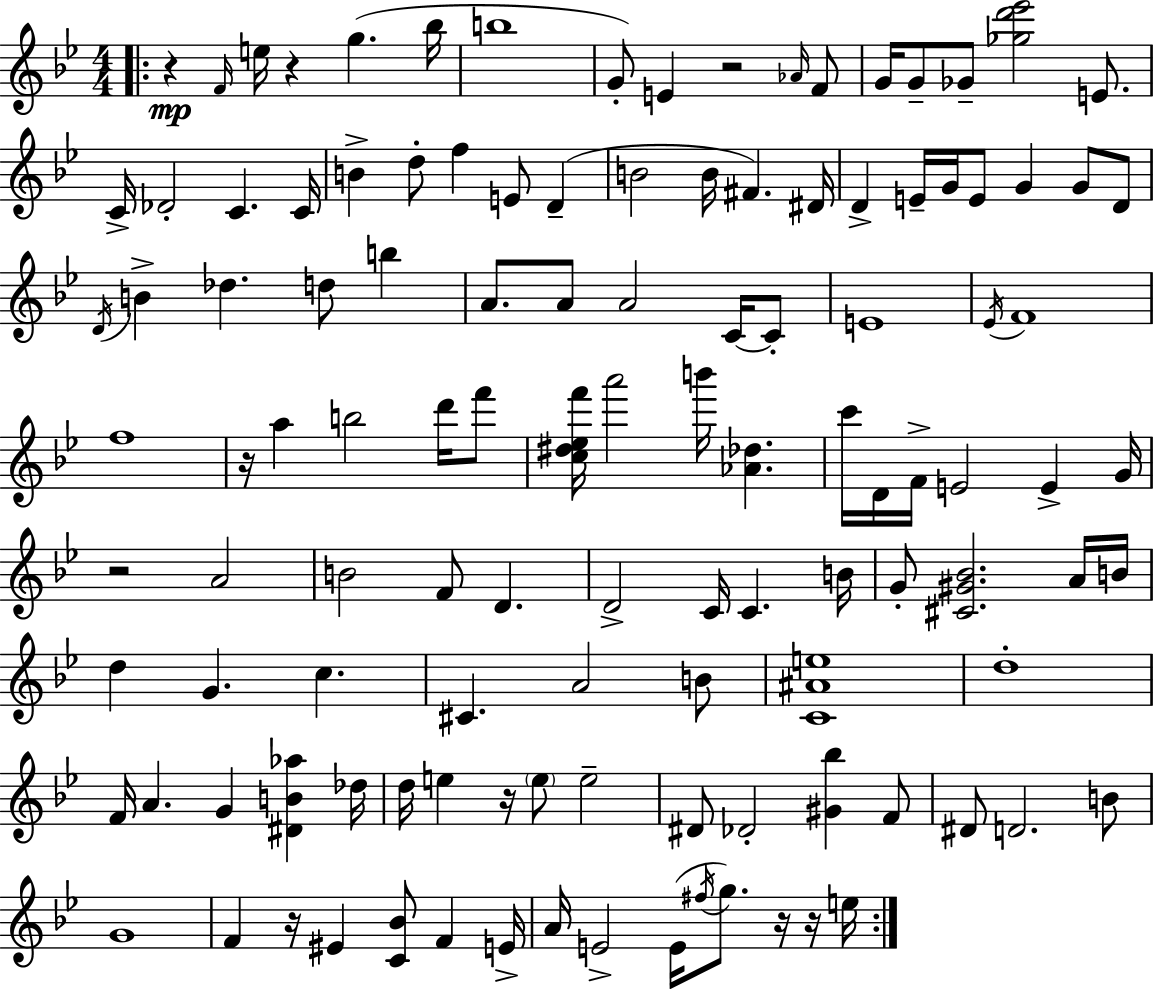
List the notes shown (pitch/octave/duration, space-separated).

R/q {F4/s} E5/s R/q G5/q. Bb5/s B5/w G4/e E4/q R/h {Ab4/s} F4/e G4/s G4/e Gb4/e [Gb5,D6,Eb6]/h E4/e. C4/s Db4/h C4/q. C4/s B4/q D5/e F5/q E4/e D4/q B4/h B4/s F#4/q. D#4/s D4/q E4/s G4/s E4/e G4/q G4/e D4/e {D4/s} B4/q Db5/q. D5/e B5/q A4/e. A4/e A4/h C4/s C4/e E4/w {Eb4/s} F4/w F5/w R/s A5/q B5/h D6/s F6/e [C5,D#5,Eb5,F6]/s A6/h B6/s [Ab4,Db5]/q. C6/s D4/s F4/s E4/h E4/q G4/s R/h A4/h B4/h F4/e D4/q. D4/h C4/s C4/q. B4/s G4/e [C#4,G#4,Bb4]/h. A4/s B4/s D5/q G4/q. C5/q. C#4/q. A4/h B4/e [C4,A#4,E5]/w D5/w F4/s A4/q. G4/q [D#4,B4,Ab5]/q Db5/s D5/s E5/q R/s E5/e E5/h D#4/e Db4/h [G#4,Bb5]/q F4/e D#4/e D4/h. B4/e G4/w F4/q R/s E#4/q [C4,Bb4]/e F4/q E4/s A4/s E4/h E4/s {F#5/s} G5/e. R/s R/s E5/s